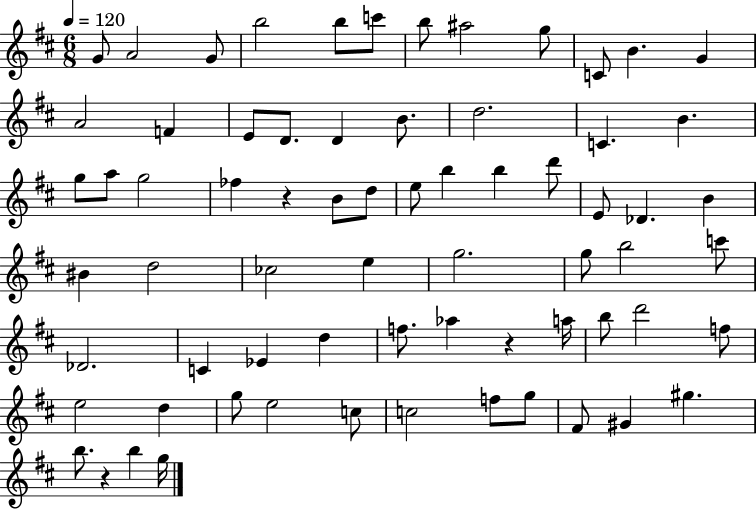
{
  \clef treble
  \numericTimeSignature
  \time 6/8
  \key d \major
  \tempo 4 = 120
  g'8 a'2 g'8 | b''2 b''8 c'''8 | b''8 ais''2 g''8 | c'8 b'4. g'4 | \break a'2 f'4 | e'8 d'8. d'4 b'8. | d''2. | c'4. b'4. | \break g''8 a''8 g''2 | fes''4 r4 b'8 d''8 | e''8 b''4 b''4 d'''8 | e'8 des'4. b'4 | \break bis'4 d''2 | ces''2 e''4 | g''2. | g''8 b''2 c'''8 | \break des'2. | c'4 ees'4 d''4 | f''8. aes''4 r4 a''16 | b''8 d'''2 f''8 | \break e''2 d''4 | g''8 e''2 c''8 | c''2 f''8 g''8 | fis'8 gis'4 gis''4. | \break b''8. r4 b''4 g''16 | \bar "|."
}